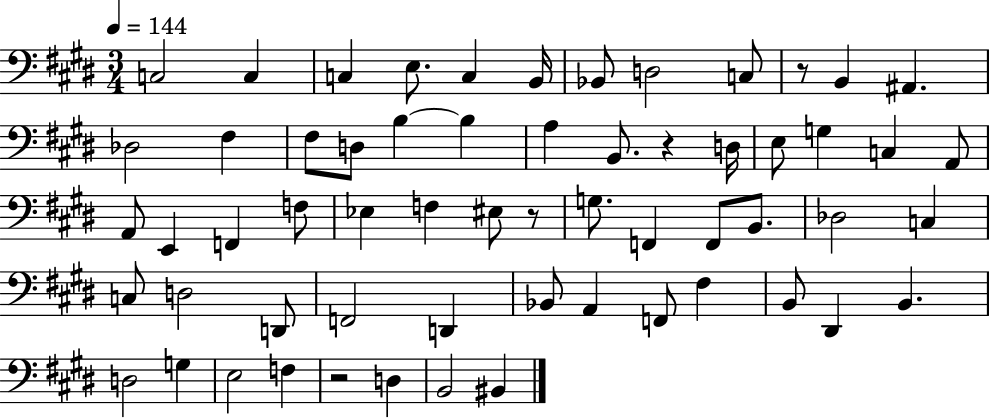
C3/h C3/q C3/q E3/e. C3/q B2/s Bb2/e D3/h C3/e R/e B2/q A#2/q. Db3/h F#3/q F#3/e D3/e B3/q B3/q A3/q B2/e. R/q D3/s E3/e G3/q C3/q A2/e A2/e E2/q F2/q F3/e Eb3/q F3/q E#3/e R/e G3/e. F2/q F2/e B2/e. Db3/h C3/q C3/e D3/h D2/e F2/h D2/q Bb2/e A2/q F2/e F#3/q B2/e D#2/q B2/q. D3/h G3/q E3/h F3/q R/h D3/q B2/h B#2/q